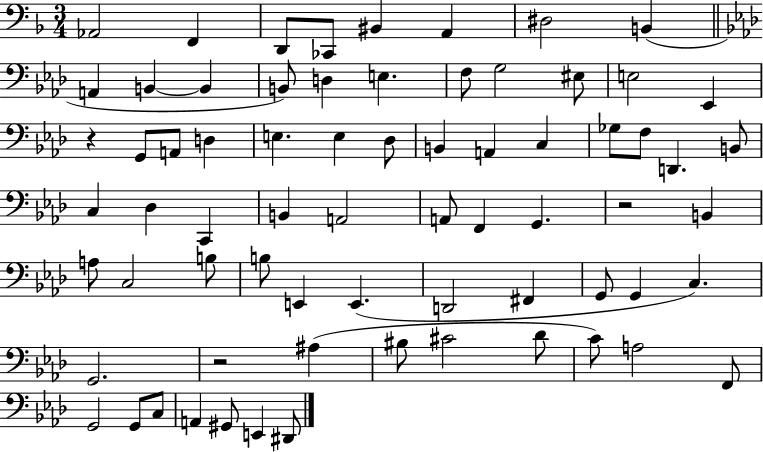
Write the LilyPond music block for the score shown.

{
  \clef bass
  \numericTimeSignature
  \time 3/4
  \key f \major
  aes,2 f,4 | d,8 ces,8 bis,4 a,4 | dis2 b,4( | \bar "||" \break \key aes \major a,4 b,4~ b,4 | b,8) d4 e4. | f8 g2 eis8 | e2 ees,4 | \break r4 g,8 a,8 d4 | e4. e4 des8 | b,4 a,4 c4 | ges8 f8 d,4. b,8 | \break c4 des4 c,4 | b,4 a,2 | a,8 f,4 g,4. | r2 b,4 | \break a8 c2 b8 | b8 e,4 e,4.( | d,2 fis,4 | g,8 g,4 c4.) | \break g,2. | r2 ais4( | bis8 cis'2 des'8 | c'8) a2 f,8 | \break g,2 g,8 c8 | a,4 gis,8 e,4 dis,8 | \bar "|."
}